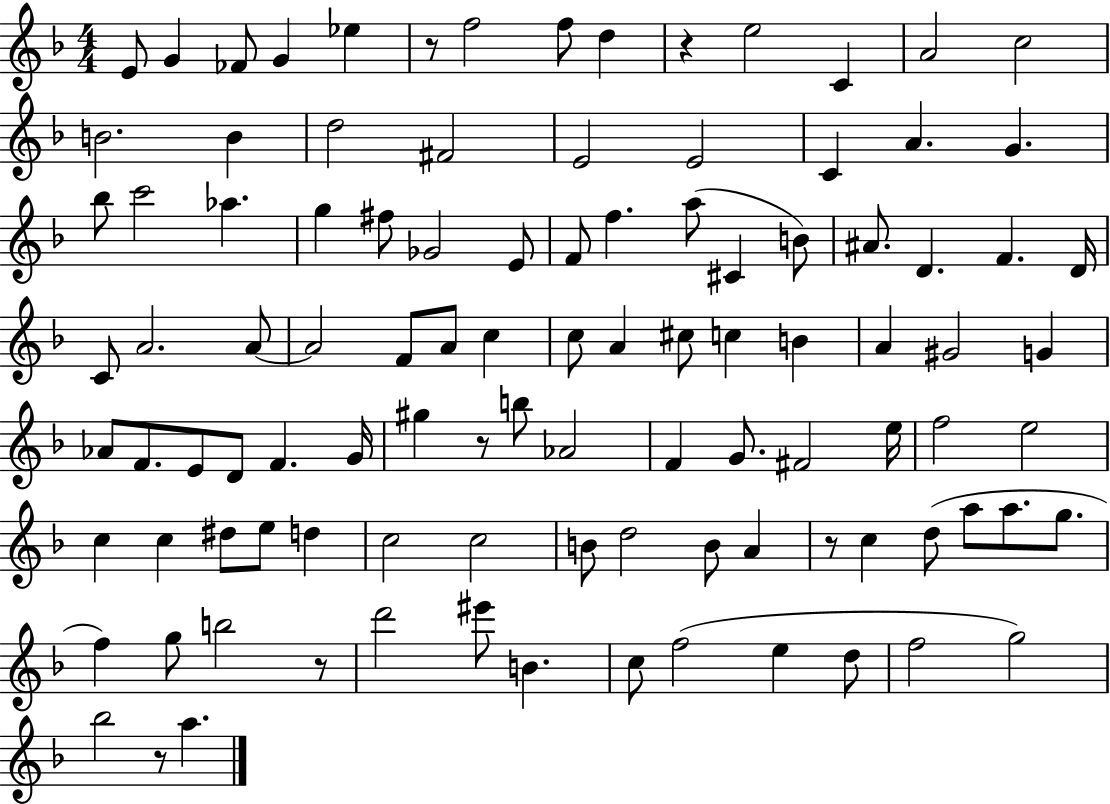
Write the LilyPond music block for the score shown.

{
  \clef treble
  \numericTimeSignature
  \time 4/4
  \key f \major
  e'8 g'4 fes'8 g'4 ees''4 | r8 f''2 f''8 d''4 | r4 e''2 c'4 | a'2 c''2 | \break b'2. b'4 | d''2 fis'2 | e'2 e'2 | c'4 a'4. g'4. | \break bes''8 c'''2 aes''4. | g''4 fis''8 ges'2 e'8 | f'8 f''4. a''8( cis'4 b'8) | ais'8. d'4. f'4. d'16 | \break c'8 a'2. a'8~ | a'2 f'8 a'8 c''4 | c''8 a'4 cis''8 c''4 b'4 | a'4 gis'2 g'4 | \break aes'8 f'8. e'8 d'8 f'4. g'16 | gis''4 r8 b''8 aes'2 | f'4 g'8. fis'2 e''16 | f''2 e''2 | \break c''4 c''4 dis''8 e''8 d''4 | c''2 c''2 | b'8 d''2 b'8 a'4 | r8 c''4 d''8( a''8 a''8. g''8. | \break f''4) g''8 b''2 r8 | d'''2 eis'''8 b'4. | c''8 f''2( e''4 d''8 | f''2 g''2) | \break bes''2 r8 a''4. | \bar "|."
}